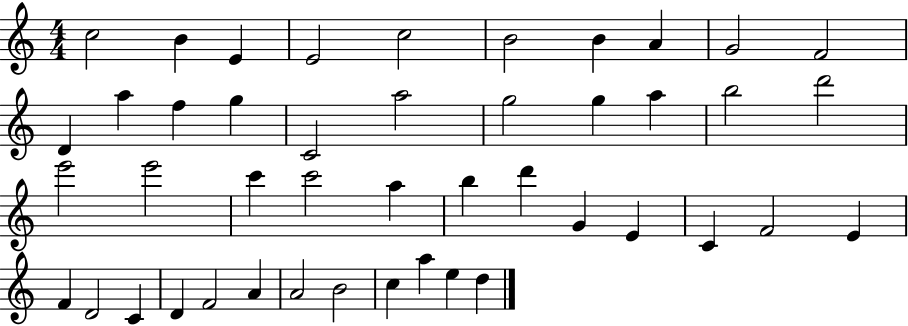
{
  \clef treble
  \numericTimeSignature
  \time 4/4
  \key c \major
  c''2 b'4 e'4 | e'2 c''2 | b'2 b'4 a'4 | g'2 f'2 | \break d'4 a''4 f''4 g''4 | c'2 a''2 | g''2 g''4 a''4 | b''2 d'''2 | \break e'''2 e'''2 | c'''4 c'''2 a''4 | b''4 d'''4 g'4 e'4 | c'4 f'2 e'4 | \break f'4 d'2 c'4 | d'4 f'2 a'4 | a'2 b'2 | c''4 a''4 e''4 d''4 | \break \bar "|."
}